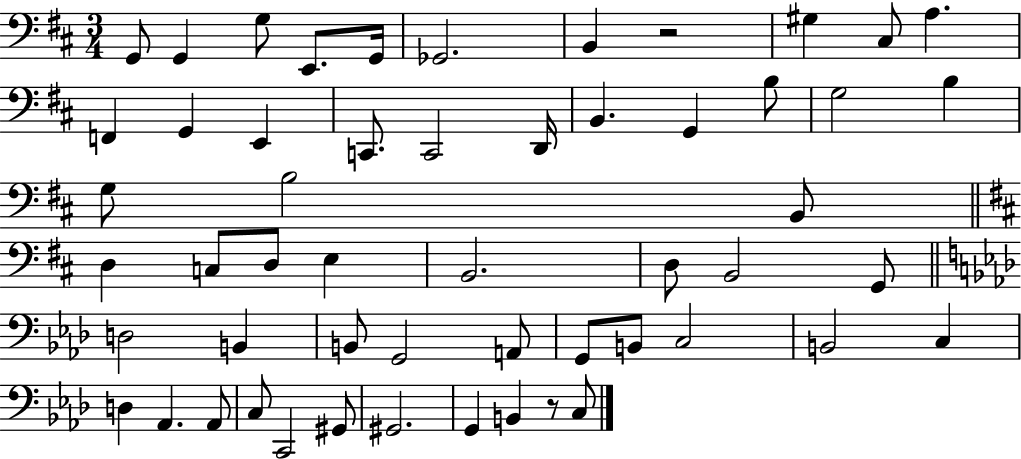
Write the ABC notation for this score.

X:1
T:
M:3/4
L:1/8
K:D clef=bass
G,, G,,2 G, E,,3/2 G,,/2 | _G,,6 | B,,2 z4 | ^G,2 C, A,3 |
=F,,2 G,,2 E,,2 | =C,,3/2 =C,,4 D,,/2 | B,,3 G,,2 B, | G,4 B,2 |
G, B,4 B,, ||
K:Bm clef=bass
D,2 =C, D, E,2 | B,,6 | D, B,,4 G,, ||
K:Ab clef=bass
=D,4 =B,,2 | =B,, G,,4 =A,, | G,, =B,, C,4 | =B,,4 C,2 |
=D,2 A,,3 A,, | C, C,,4 ^G,, | ^G,,6 | G,,2 =B,,2 z C, |]